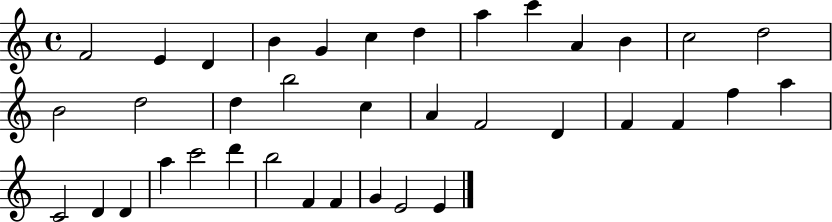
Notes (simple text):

F4/h E4/q D4/q B4/q G4/q C5/q D5/q A5/q C6/q A4/q B4/q C5/h D5/h B4/h D5/h D5/q B5/h C5/q A4/q F4/h D4/q F4/q F4/q F5/q A5/q C4/h D4/q D4/q A5/q C6/h D6/q B5/h F4/q F4/q G4/q E4/h E4/q